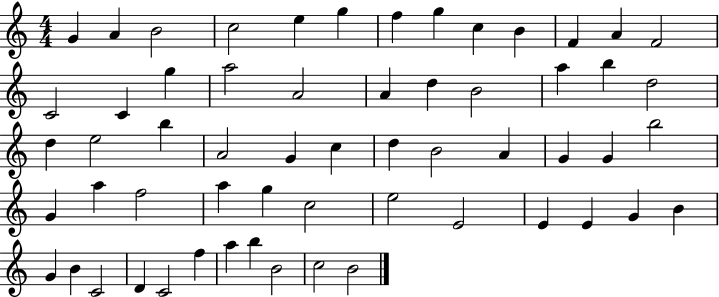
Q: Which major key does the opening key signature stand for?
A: C major